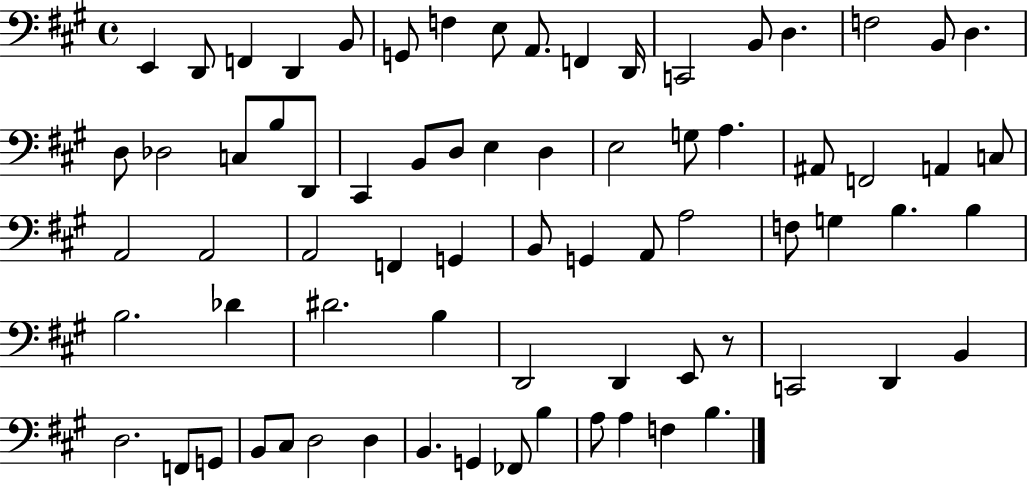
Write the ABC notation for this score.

X:1
T:
M:C
L:1/8
K:A clef=bass
E,,2 D,, =F,,2 D,,2 B,, | =G,, =F,2 E, A,,3/2 =F,,2 D,,/2 | =C,,4 B,, D,3 | =F,4 B,, D,3 |
D, _D,4 =C, B, =D,, | C,,2 B,, D, E,2 D,2 | E,4 =G, A,3 | ^A,, =F,,4 =A,,2 =C, |
A,,4 A,,4 | A,,4 =F,,2 =G,,2 | B,, =G,,2 A,, A,4 | =F, =G,2 B,3 B,2 |
B,6 _D2 | ^D6 B,2 | D,,4 D,,2 E,, z | =C,,4 D,,2 B,,2 |
D,6 =F,, =G,, | B,, C, D,4 D,2 | B,,3 =G,,2 _F,, B,2 | A, A,2 =F,2 B,3 |]